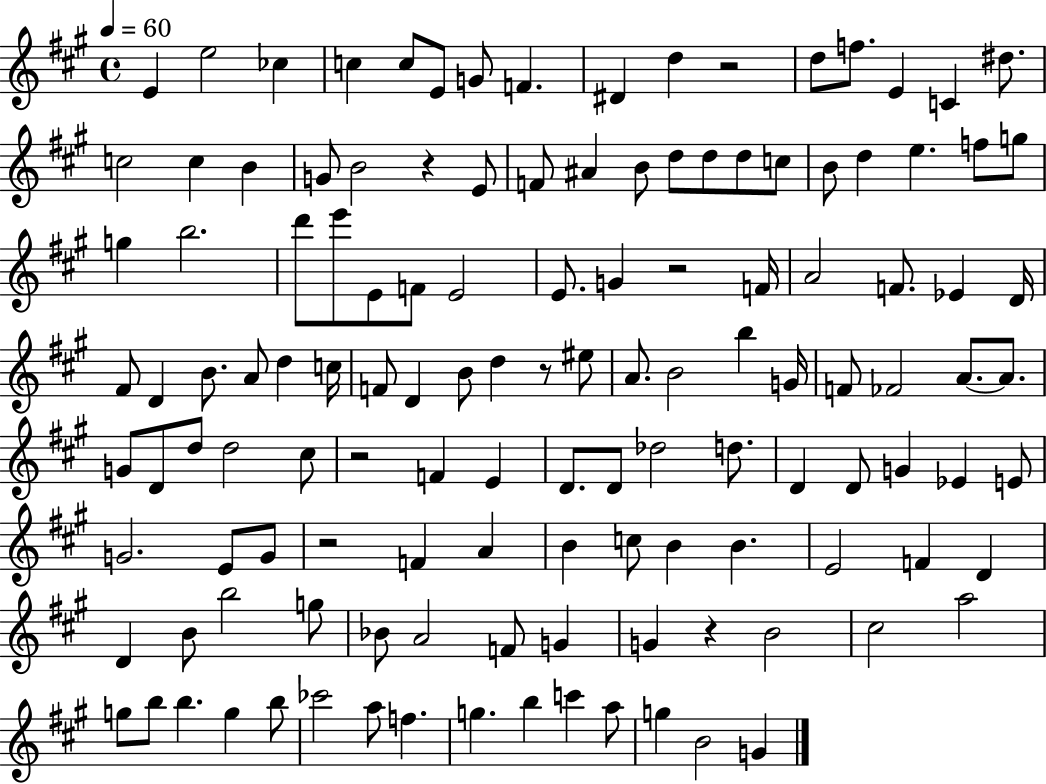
E4/q E5/h Cb5/q C5/q C5/e E4/e G4/e F4/q. D#4/q D5/q R/h D5/e F5/e. E4/q C4/q D#5/e. C5/h C5/q B4/q G4/e B4/h R/q E4/e F4/e A#4/q B4/e D5/e D5/e D5/e C5/e B4/e D5/q E5/q. F5/e G5/e G5/q B5/h. D6/e E6/e E4/e F4/e E4/h E4/e. G4/q R/h F4/s A4/h F4/e. Eb4/q D4/s F#4/e D4/q B4/e. A4/e D5/q C5/s F4/e D4/q B4/e D5/q R/e E#5/e A4/e. B4/h B5/q G4/s F4/e Fb4/h A4/e. A4/e. G4/e D4/e D5/e D5/h C#5/e R/h F4/q E4/q D4/e. D4/e Db5/h D5/e. D4/q D4/e G4/q Eb4/q E4/e G4/h. E4/e G4/e R/h F4/q A4/q B4/q C5/e B4/q B4/q. E4/h F4/q D4/q D4/q B4/e B5/h G5/e Bb4/e A4/h F4/e G4/q G4/q R/q B4/h C#5/h A5/h G5/e B5/e B5/q. G5/q B5/e Cb6/h A5/e F5/q. G5/q. B5/q C6/q A5/e G5/q B4/h G4/q